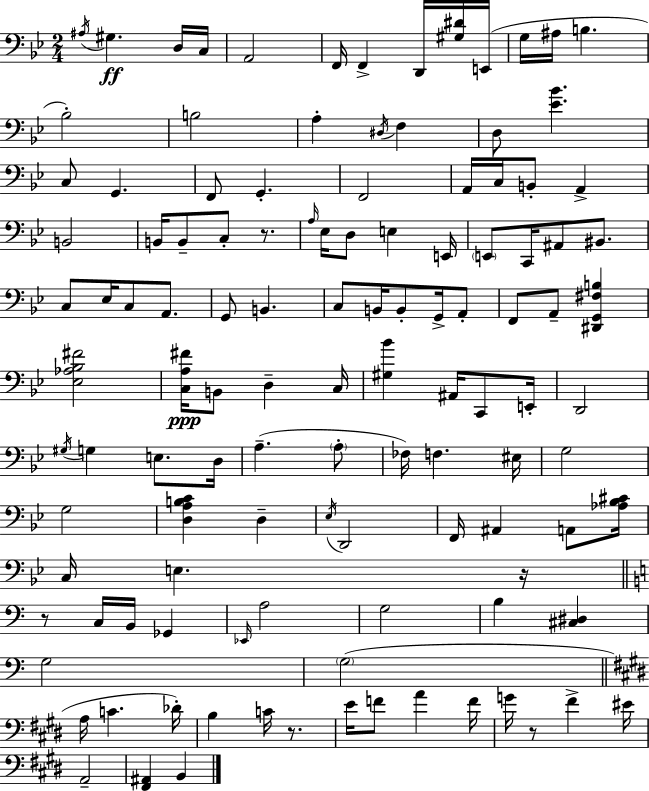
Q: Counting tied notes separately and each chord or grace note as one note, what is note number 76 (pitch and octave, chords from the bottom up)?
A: G3